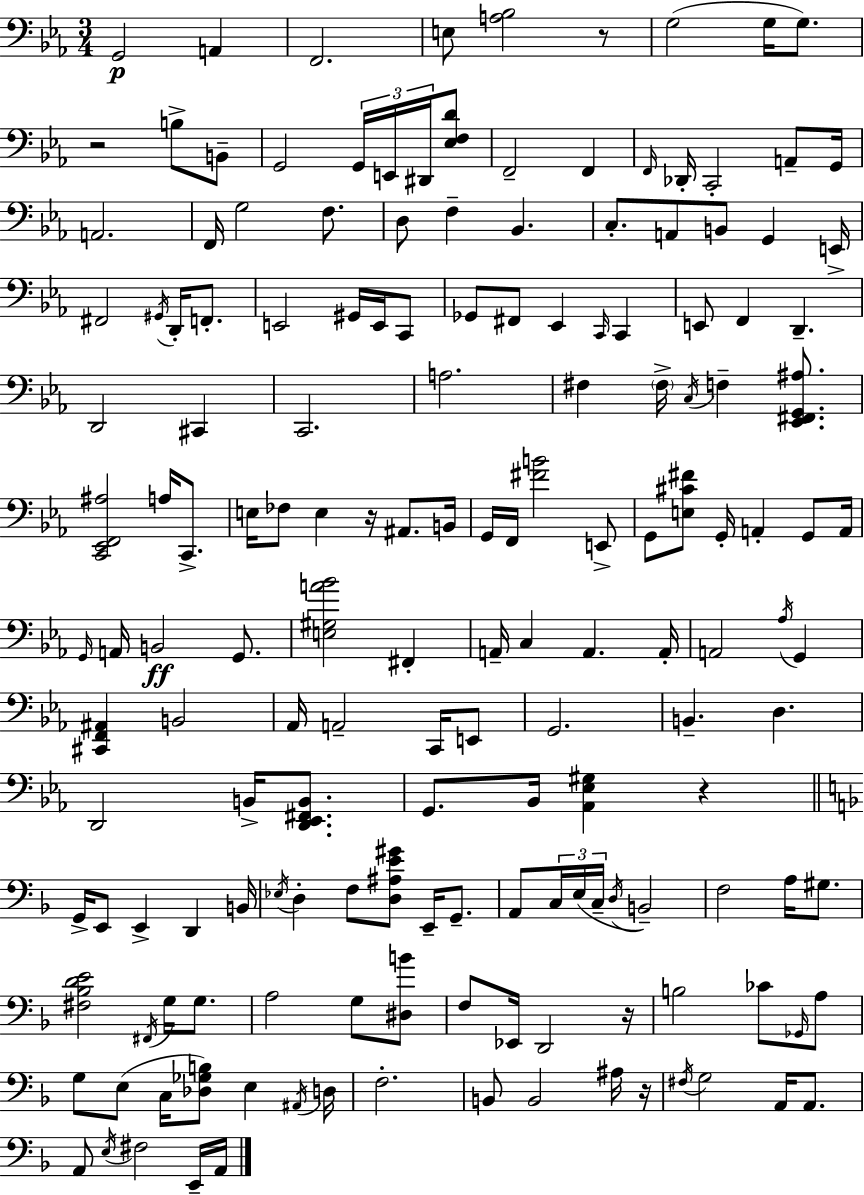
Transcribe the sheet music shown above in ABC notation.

X:1
T:
M:3/4
L:1/8
K:Eb clef=bass
!p!G,,4 =A,,2 | F,,6 | =E, [=A,B,]4 z | (G,4 G,/2 G,3/2) |
z4 !accent!=B, !tenuto!=B,, | G,,4 (3G,,/2 =E,,/2 ^D,,/2 [_E,F,=D] | !tenuto!F,,4 F,,2 | {F,,/2} ._D,,/2 .C,,4 !tenuto!=A,, G,,/2 |
=A,,6 | F,,/2 G,4 F,3/2 | D, !tenuto!F,2 B,,3 | .C,3/2 =A,, =B,, G,,2 !accent!=E,,/2 |
^F,,4 {/^G,,/2} .D,,/2 .=F,,3/2 | =E,,4 ^G,,/2 =E,,/2 C,, | _G,, ^F,, E,,2 {C,,/2} C,,2 | =E,, F,,2 !tenuto!D,,3 |
D,,4 ^C,,2 | C,,6 | =A,6 | ^F,2 !accent!^F,/2 {/C,/2} !tenuto!=F,2 [E,,^F,,G,,^A,]3/2 |
[C,,E,,F,,^A,]4 =A,/2 !accent!C,,3/2 | =E,/2 _F, =E,2 z/2 ^A,,3/2 =B,,/2 | G,,/2 F,,/2 [^F=B]4 !accent!=E,, | G,, [=E,^C^F] .G,,/2 .=A,,2 G,, =A,,/2 |
{G,,/2} =A,,/2 !ff!=B,,4 G,,3/2 | [=E,^G,=AB]4 .^F,,2 | !tenuto!=A,,/2 C,2 =A,,3 .=A,,/2 | =A,,4 {/_A,/2} G,,2 |
[^C,,F,,^A,,]2 =B,,4 | A,,/2 !tenuto!=A,,4 C,,/2 =E,, | G,,6 | !tenuto!=B,,3 D,3 |
D,,4 !accent!=B,,/2 [D,,E,,^F,,=B,,]3/2 | G,,3/2 B,,/2 [A,,E,^G,]2 z2 ||
K:F clef=bass
!accent!G,,/2 E,, !accent!E,,2 D,,2 =B,,/2 | {/_E,/2} .D,2 F, [D,^A,=E^G] !tenuto!=E,,/2 !tenuto!=G,,3/2 | A,, (3C,/2 (E,/2 !tenuto!C,/2 {/D,/2} !tenuto!=B,,4) | F,4 A,/2 ^G,3/2 |
[^F,B,DE]4 {/^F,,/2} G,/2 G,3/2 | A,4 G, [^D,=B] | F, _E,,/2 D,,4 z/2 | =B,4 _C {_G,,/2} A, |
G, (E, C,/2 [_D,_G,=B,]) E,2 {/^A,,/2} =D,/2 | .F,6 | =B,, =B,,4 ^A,/2 z/2 | {/^F,/2} G,4 A,,/2 A,,3/2 |
A,, {/E,/2} ^F,4 !tenuto!E,,/2 A,,/2 |]